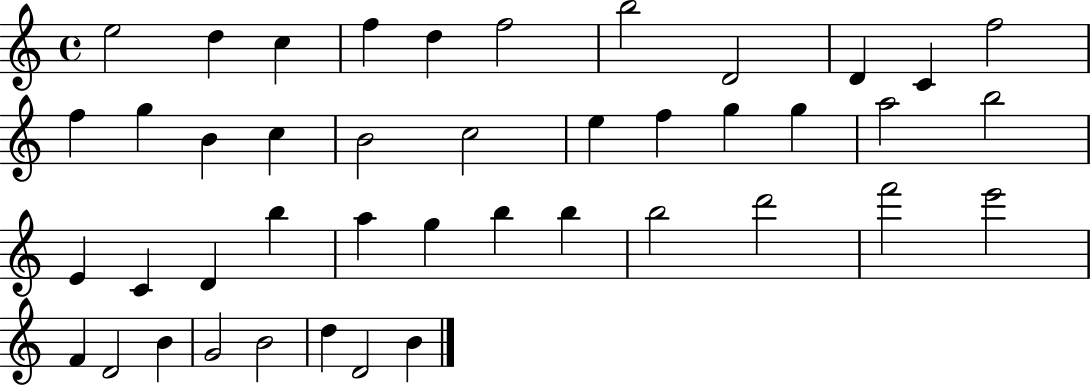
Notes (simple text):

E5/h D5/q C5/q F5/q D5/q F5/h B5/h D4/h D4/q C4/q F5/h F5/q G5/q B4/q C5/q B4/h C5/h E5/q F5/q G5/q G5/q A5/h B5/h E4/q C4/q D4/q B5/q A5/q G5/q B5/q B5/q B5/h D6/h F6/h E6/h F4/q D4/h B4/q G4/h B4/h D5/q D4/h B4/q